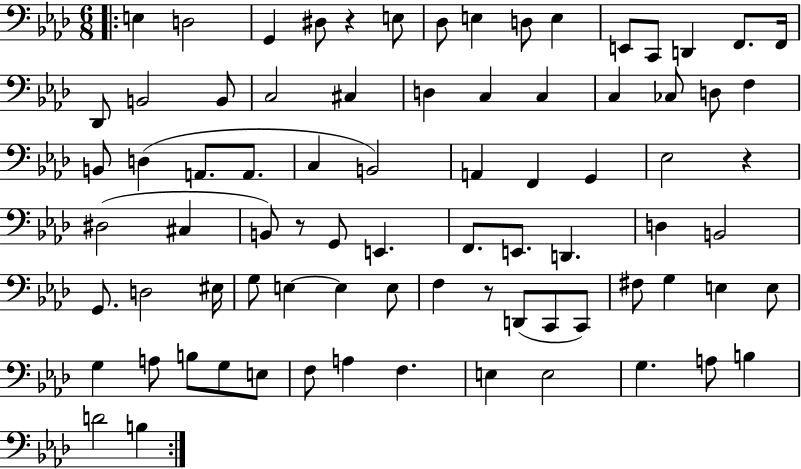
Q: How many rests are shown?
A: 4